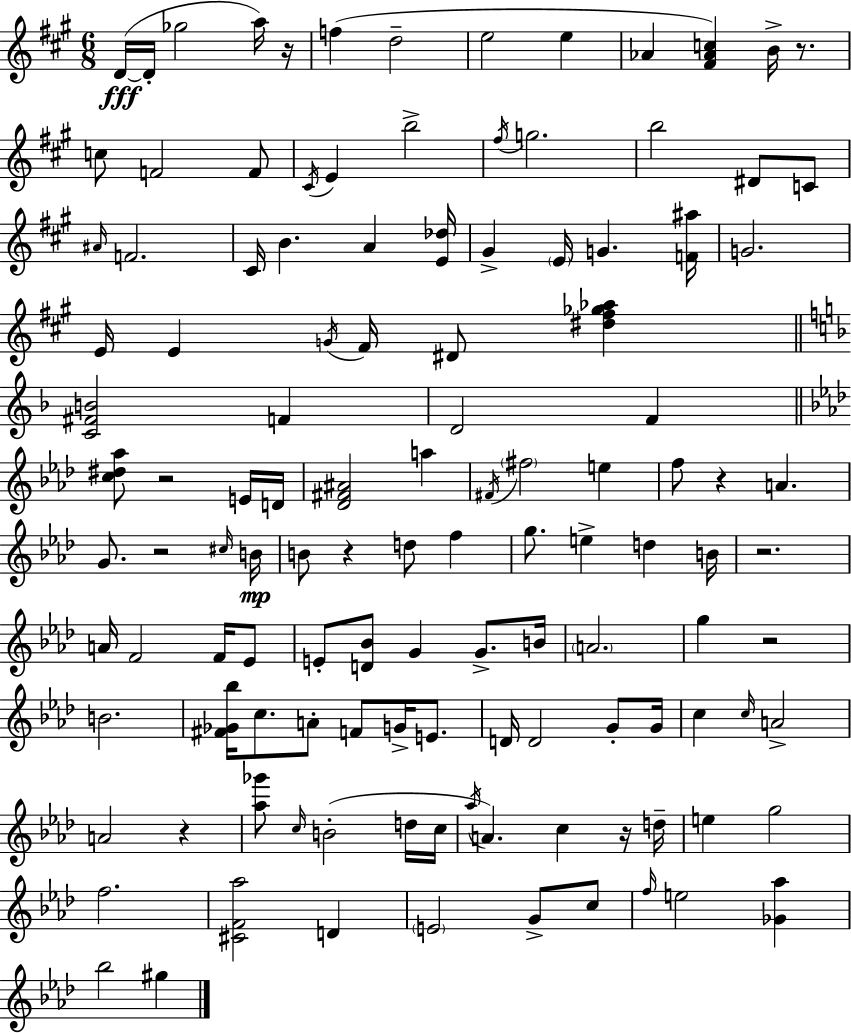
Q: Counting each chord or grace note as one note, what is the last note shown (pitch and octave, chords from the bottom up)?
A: G#5